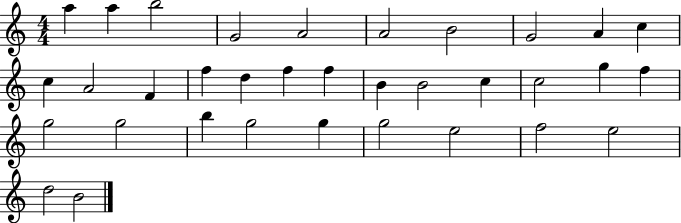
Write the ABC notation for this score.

X:1
T:
M:4/4
L:1/8
K:C
a2 a2 b4 | G4 A4 | A4 B4 | G4 A2 c2 |
c2 A4 F2 | f2 d2 f2 f2 | B2 B4 c2 | c4 g2 f2 |
g4 g4 | b2 g4 g2 | g4 e4 | f4 e4 |
d4 B4 |]